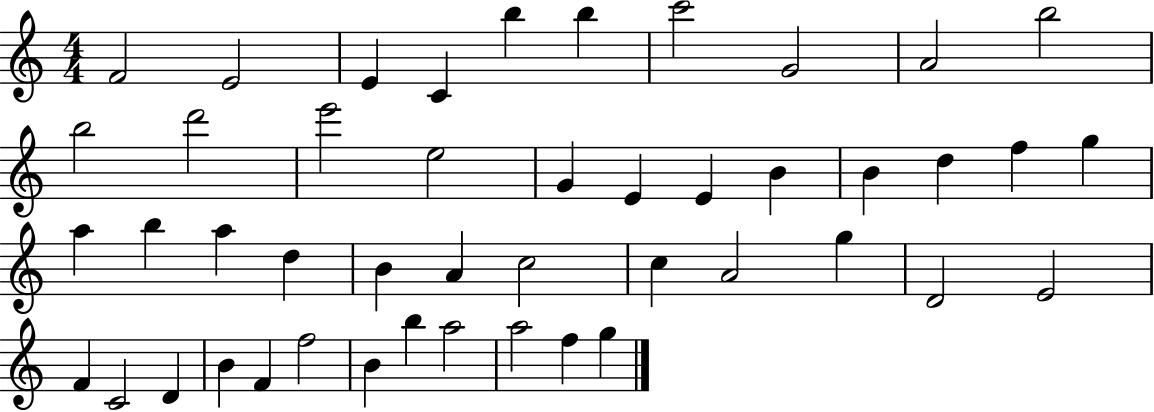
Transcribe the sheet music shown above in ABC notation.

X:1
T:
M:4/4
L:1/8
K:C
F4 E4 | E2 C2 b2 b2 | c'4 G4 | A4 b4 |
b4 d'4 | e'4 e4 | G2 E2 E2 B2 | B2 d2 f2 g2 |
a2 b2 a2 d2 | B2 A2 c4 | c2 A4 g2 | D4 E4 |
F2 C4 D2 | B2 F2 f4 | B2 b2 a4 | a4 f2 g2 |]